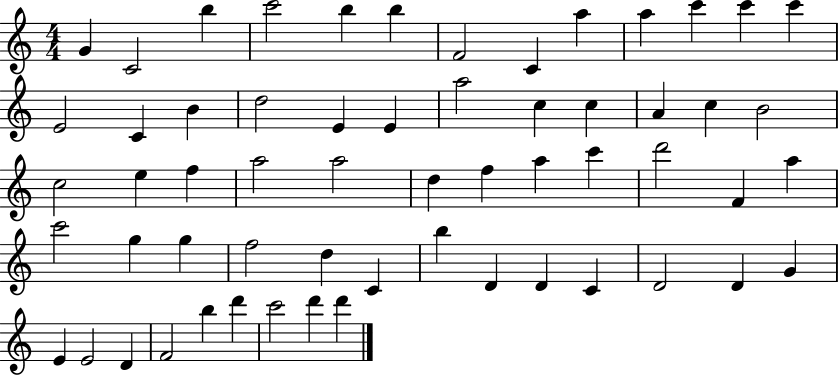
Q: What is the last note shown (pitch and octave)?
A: D6